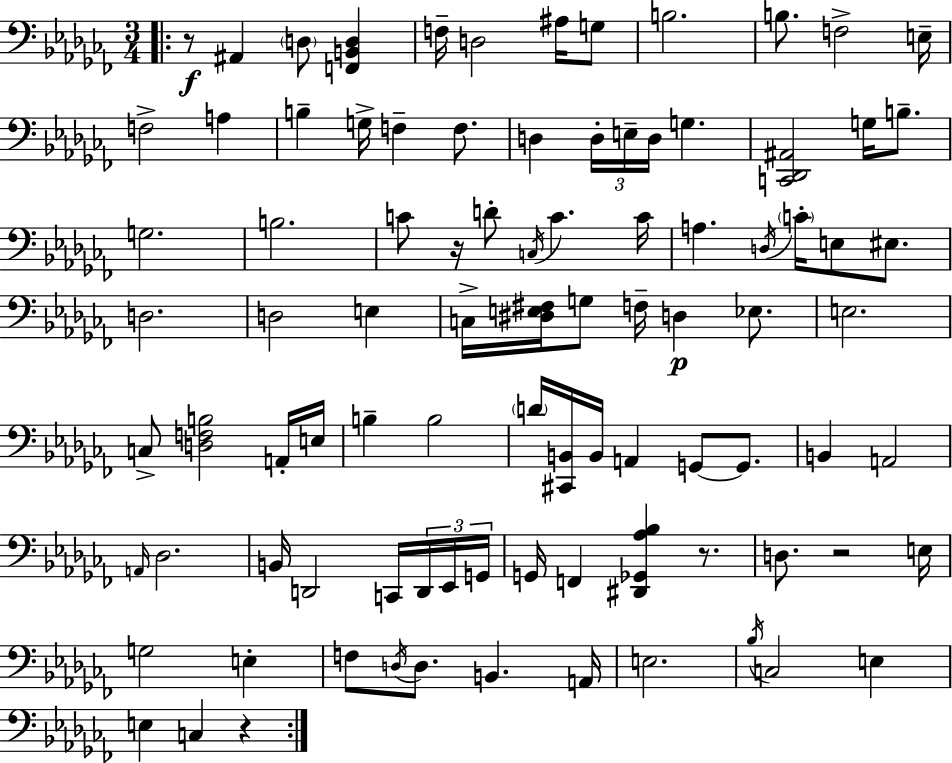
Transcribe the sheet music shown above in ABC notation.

X:1
T:
M:3/4
L:1/8
K:Abm clef=bass
|: !f!z ^A,,2 =D, [=F,,=B,,=D,]2 | !tenuto!=F,/2 =D,4 ^A,/2 =G, | =B,6 | =B,3/2 !accent!=F,4 !tenuto!=E,/2 |
!accent!=F,4 =A,2 | !tenuto!=B,2 !accent!=G,/2 !tenuto!=F,2 =F,3/2 | =D,2 (3.=D,/2 !tenuto!=E,/2 =D,/2 =G,3 | [=C,,D,,^A,,]4 =G,/2 !tenuto!=B,3/2 |
=G,6 | =B,6 | =C z/2 .=D {/=C,/2} =C3 =C/2 | =A,3 {/=D,/2} .=C/2 =E, ^E,3/2 |
=D,6 | =D,4 =E,2 | !accent!=C,/2 [^D,=E,^F,]/2 =G, !tenuto!=F,/2 !p!=D,2 _E,3/2 | =E,6 |
!accent!=C, [=D,=F,=B,]4 .=A,,/2 =E,/2 | !tenuto!=B,2 =B,4 | =D/2 [^C,,=B,,]/2 =B,,/2 =A,,2 =G,,- =G,,3/2 | =B,,2 =A,,4 |
{=A,,/2} D,6 | =B,,/2 =D,,4 =C,,/2 (3=D,,/2 E,,/2 =G,,/2 | =G,,/2 =F,,2 [^D,,_G,,A,B,]2 z3/2 | =D,3/2 z4 =E,/2 |
=G,4 .=E,2 | =F, {/=D,/2} =D,3/2 =B,,3 =A,,/2 | =E,6 | {/B,/2} =C,4 =E,2 |
=E,2 =C,2 z2 :|